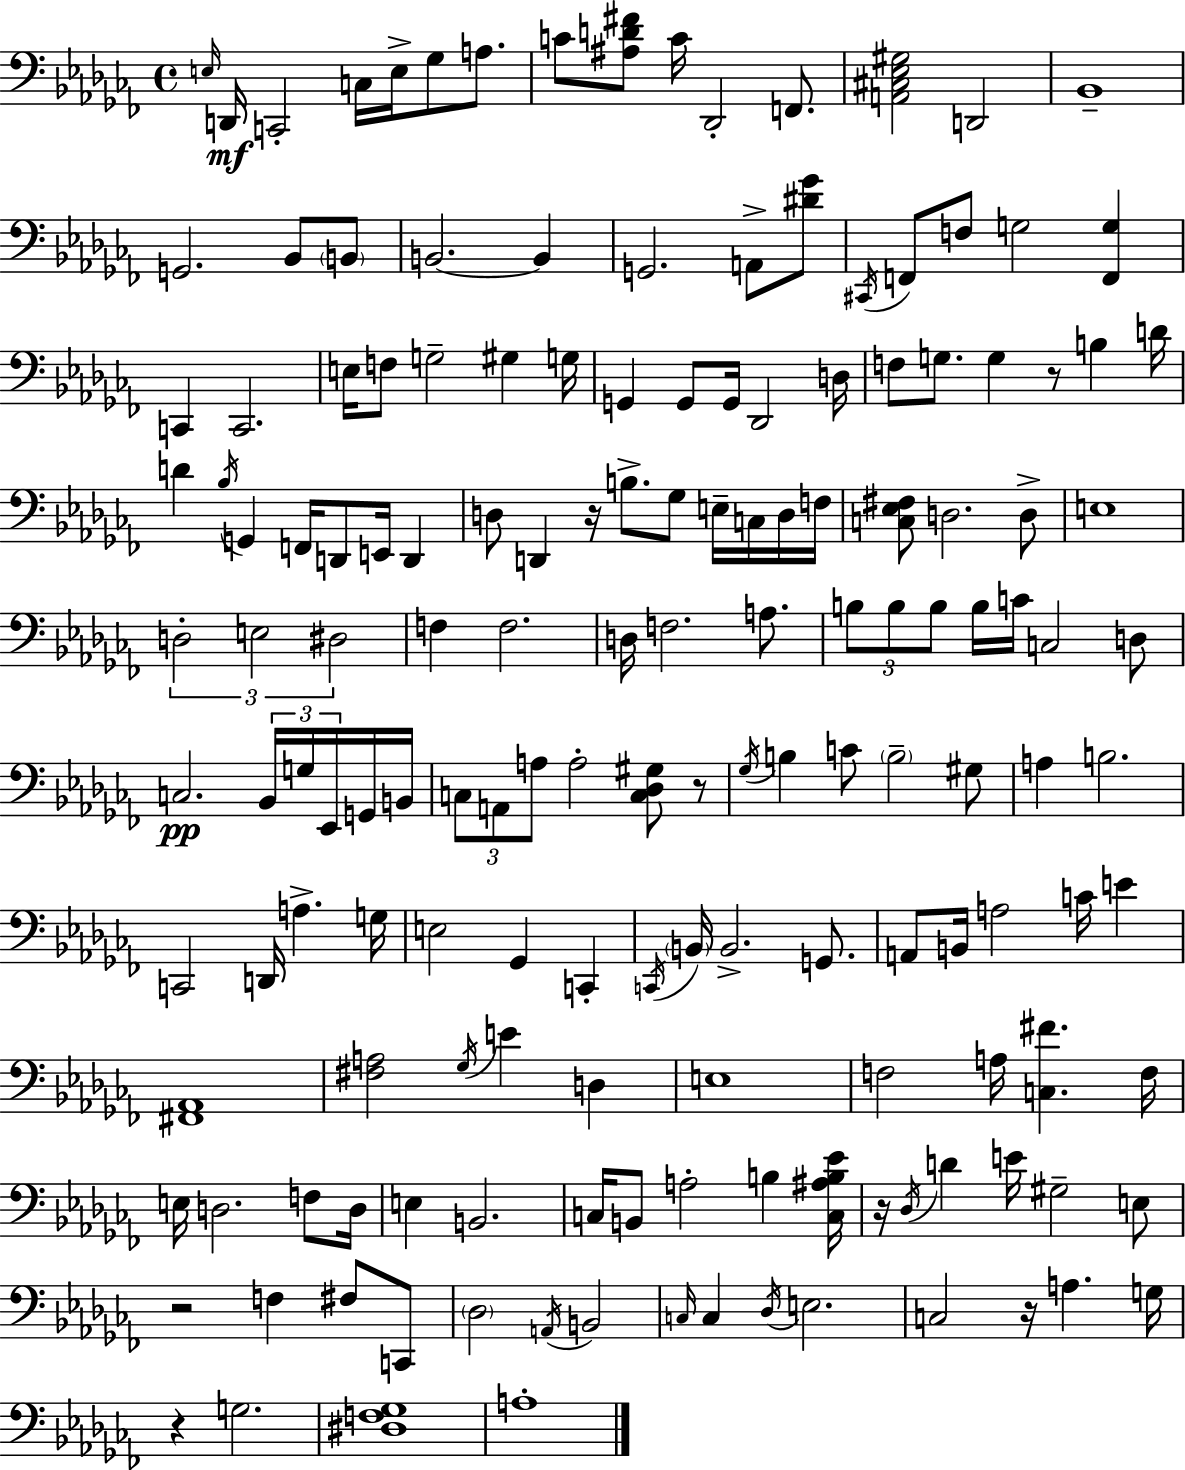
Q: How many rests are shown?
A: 7